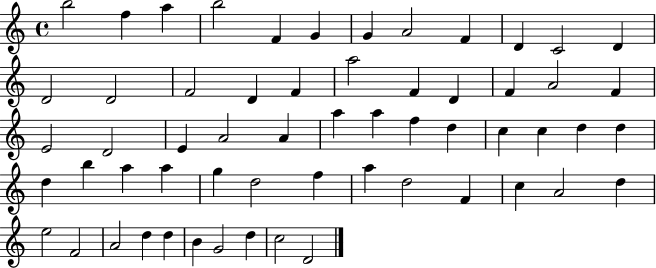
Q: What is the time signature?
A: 4/4